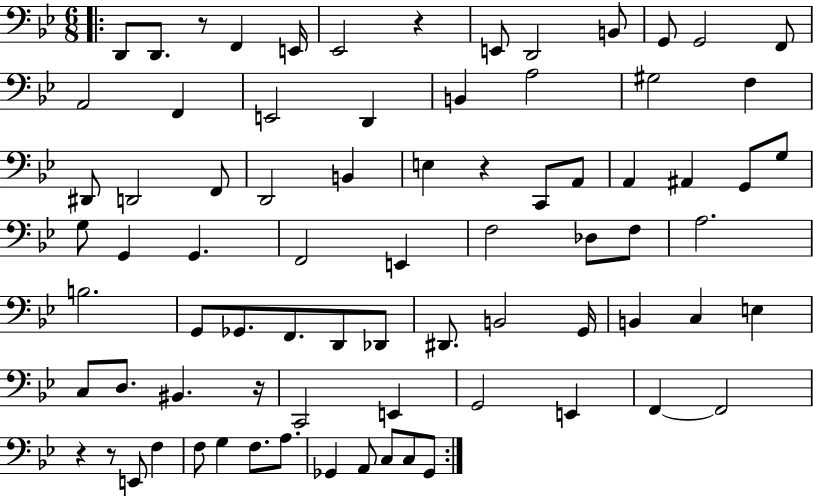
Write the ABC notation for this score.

X:1
T:
M:6/8
L:1/8
K:Bb clef=bass
|: D,, D,,3/2 z F,,2 =E,,/2 | E,,4 z2 | =E,, D,,4 =B,, | G,, G,,4 F,, |
A,,4 F,,2 | =E,,4 D,,2 | =B,,2 A,4 | ^G,4 F,2 |
^D,, =D,,4 F,, | D,,4 =B,,2 | =E,2 z2 C,, A,, | A,,2 ^A,,2 G,, G, |
G, G,,2 G,,3 | F,,4 =E,,2 | F,4 _D, F, | A,6 |
=B,6 | G,, _G,,3/2 F,,3/2 D,, _D,, | ^D,,3/2 =B,,4 G,,/2 | =B,,2 C,2 =E,2 |
C, D,3/2 ^B,,3 z/2 | C,,4 =E,,2 | G,,4 =E,,2 | F,,2- F,,4 |
z2 z =E,, F,2 | F, G,2 F,3/2 A,3/2 | _G,,2 A,, C, C, _G,, :|